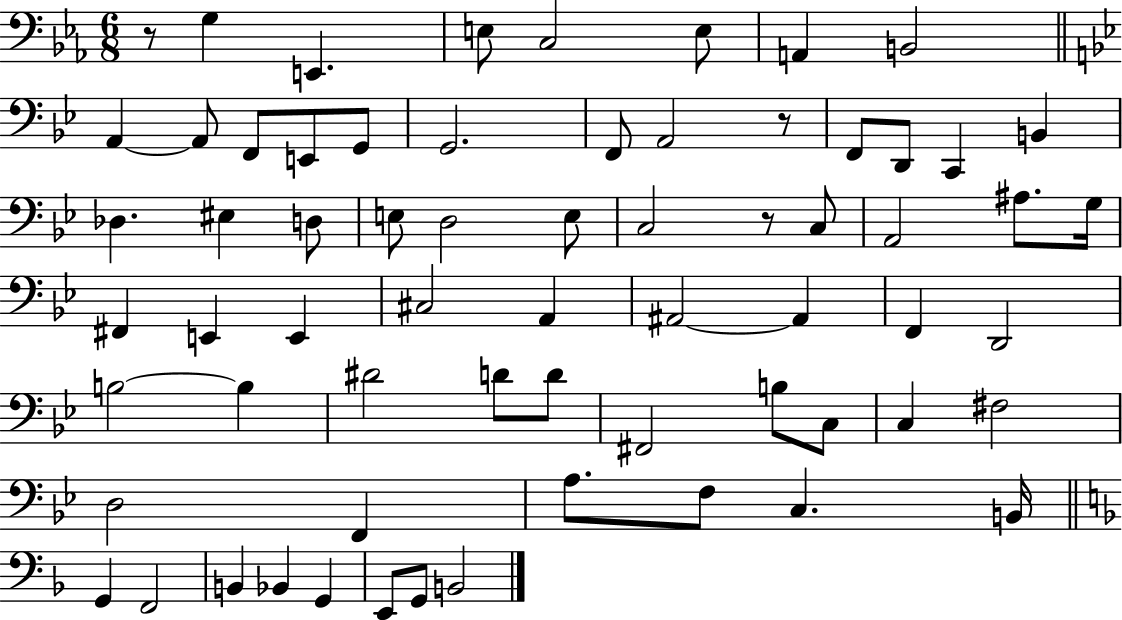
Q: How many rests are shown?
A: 3